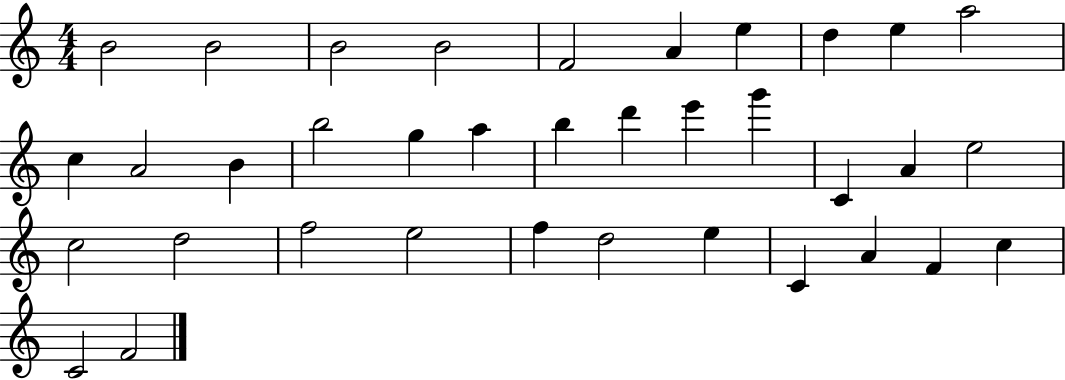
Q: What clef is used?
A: treble